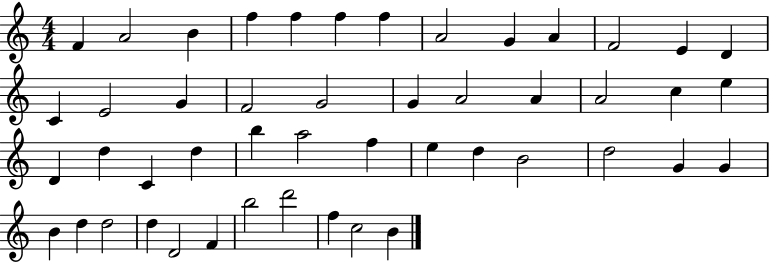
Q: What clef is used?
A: treble